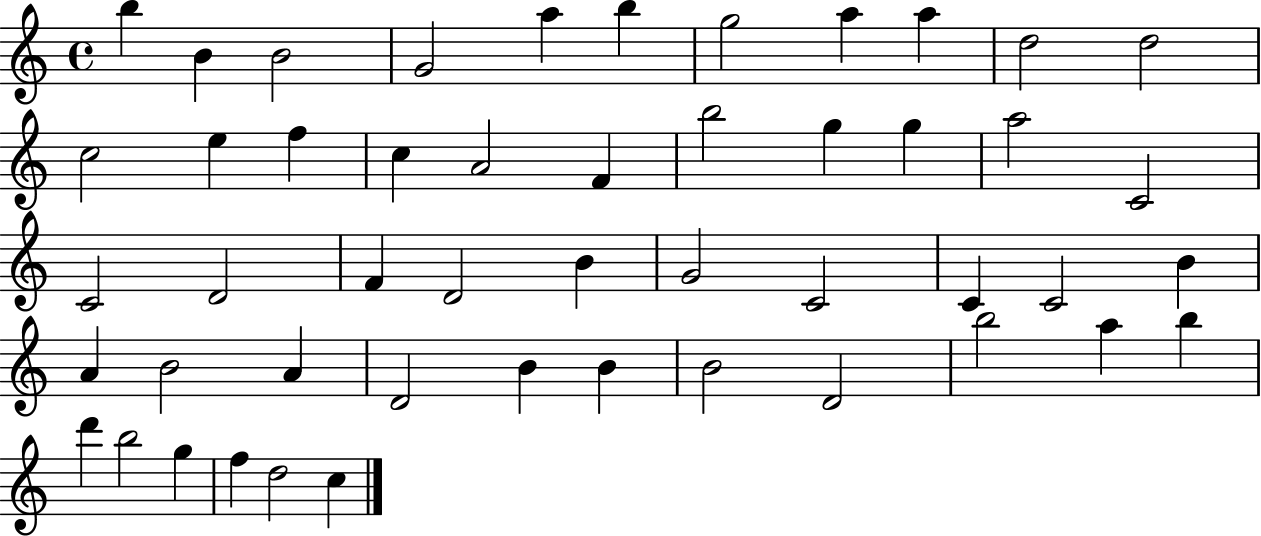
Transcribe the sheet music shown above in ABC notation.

X:1
T:
M:C
L:1/8
K:C
b2 B2 B4 | G4 a2 b2 | g4 a2 a2 | d4 d4 |
c4 e2 f2 | c2 A4 F2 | b4 g2 g2 | a4 C4 |
C4 D4 | F2 D4 B2 | G4 C4 | C2 C4 B2 |
A2 B4 A2 | D4 B2 B2 | B4 D4 | b4 a2 b2 |
d'2 b4 g2 | f2 d4 c2 |]